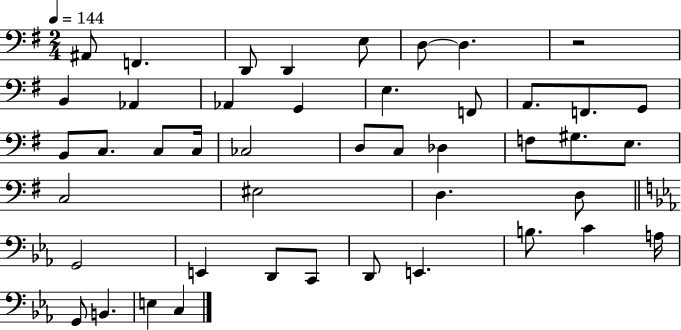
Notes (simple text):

A#2/e F2/q. D2/e D2/q E3/e D3/e D3/q. R/h B2/q Ab2/q Ab2/q G2/q E3/q. F2/e A2/e. F2/e. G2/e B2/e C3/e. C3/e C3/s Cb3/h D3/e C3/e Db3/q F3/e G#3/e. E3/e. C3/h E#3/h D3/q. D3/e G2/h E2/q D2/e C2/e D2/e E2/q. B3/e. C4/q A3/s G2/e B2/q. E3/q C3/q